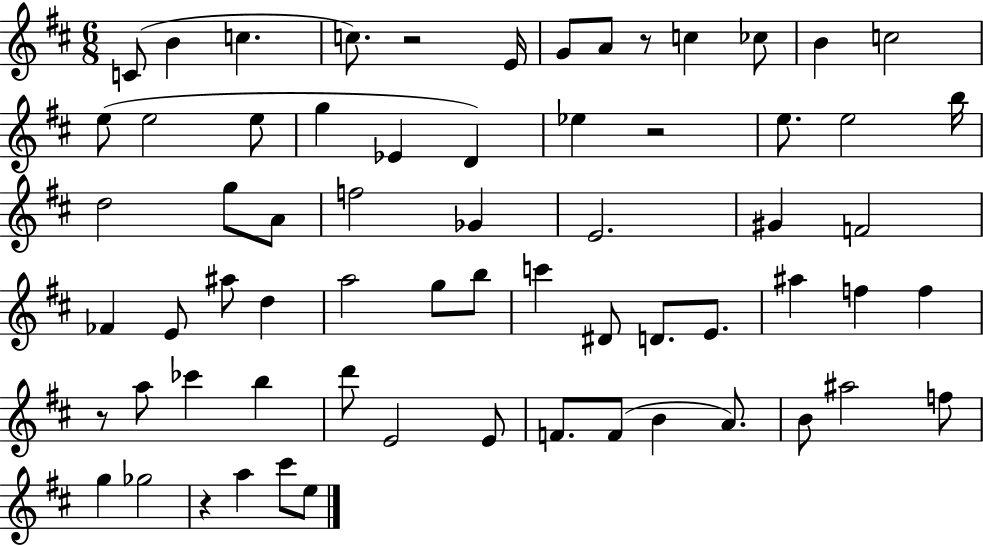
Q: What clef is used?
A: treble